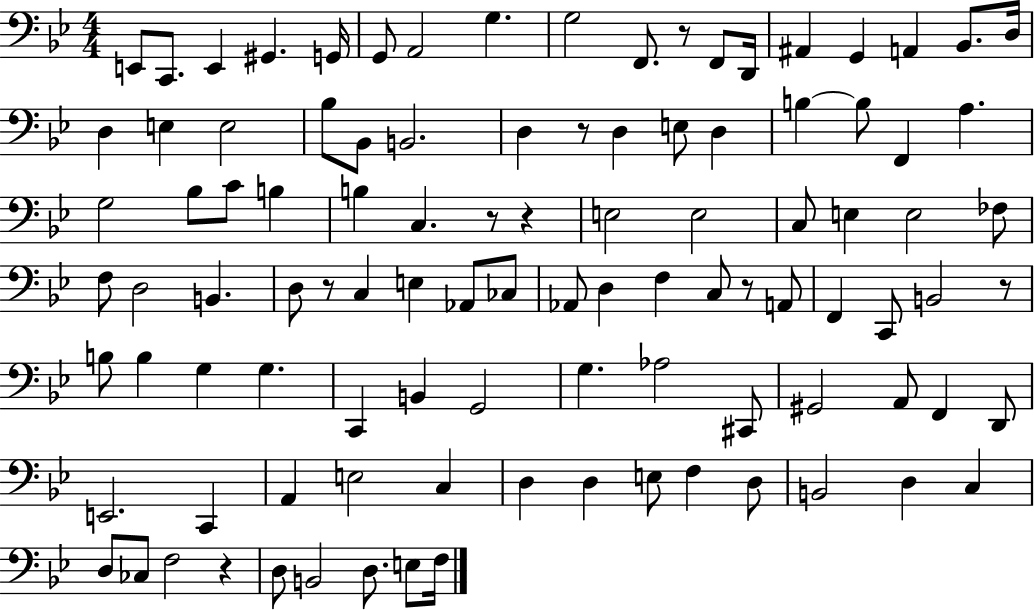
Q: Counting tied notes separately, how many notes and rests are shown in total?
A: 102